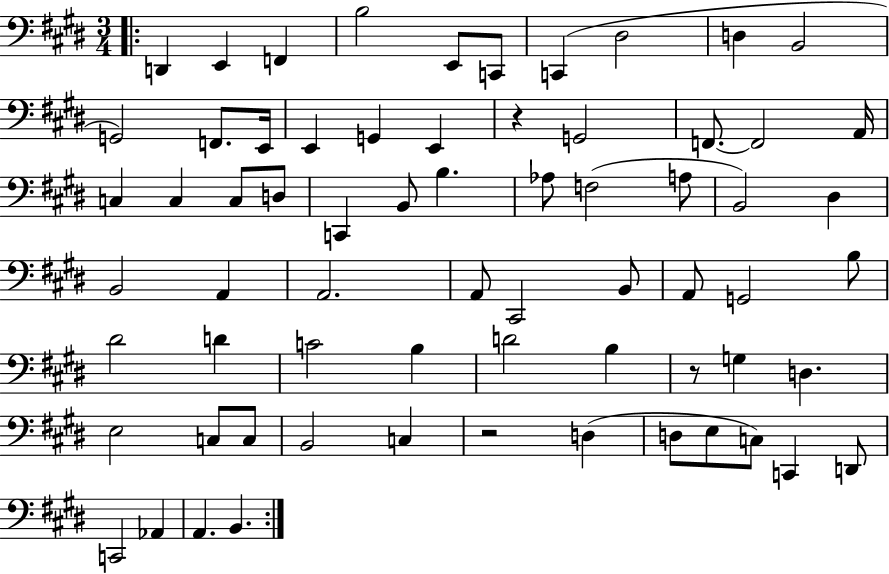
X:1
T:
M:3/4
L:1/8
K:E clef=bass
|: =D,,2 E,,2 =F,,2 | B,4 E,, =C,, | (=C,,2 D,4 | =D,2 B,,4 |
=G,,4) =F,,3/2 E,,/2 | E,,2 =G,,2 E,,2 | z2 =G,,4 | =F,,3/2- =F,,4 A,,/2 |
=C,2 =C,2 =C, =D, | =C,,2 B,, B,3 | _A, (=F,4 =A, | B,,4) D,2 |
B,,4 A,,2 | A,,6 | A,, C,,4 B,, | A,, =G,,4 B, |
D4 =D2 | =C4 B,2 | =D4 B,2 | z =G,2 =D,3 |
E,4 =C, =C, | B,,4 =C,2 | z4 (=D,2 | =D, E, =C,) =C,,2 =D,, |
=C,,4 _A,,2 | A,,3 B,,3 :|